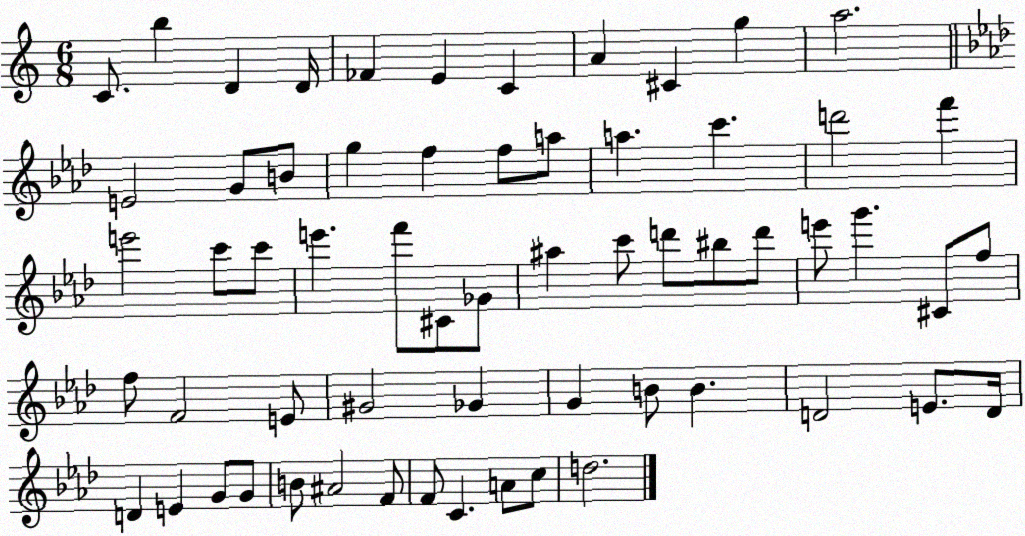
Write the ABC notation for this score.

X:1
T:
M:6/8
L:1/8
K:C
C3/2 b2 D2 D/2 | _F2 E2 C2 | A2 ^C2 g2 | a6 ||
K:Fm
=E4 G =B | g2 f2 f =a | =a3 c'3 | =d'4 f'2 |
=e'4 c' c' | =e'3 f' ^C _G | ^a2 c' =d' ^b =d' | =e' g'3 ^C f |
f F4 =E | ^G4 _G2 | G2 =B =B3 | =D4 =E3/2 =D/2 |
=D2 =E2 G G | =B ^A4 F | F C3 =A c | =d6 |]